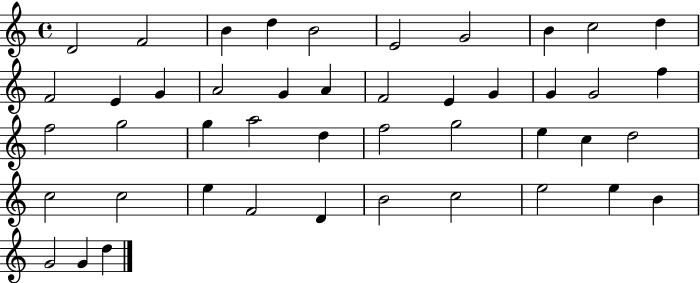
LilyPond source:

{
  \clef treble
  \time 4/4
  \defaultTimeSignature
  \key c \major
  d'2 f'2 | b'4 d''4 b'2 | e'2 g'2 | b'4 c''2 d''4 | \break f'2 e'4 g'4 | a'2 g'4 a'4 | f'2 e'4 g'4 | g'4 g'2 f''4 | \break f''2 g''2 | g''4 a''2 d''4 | f''2 g''2 | e''4 c''4 d''2 | \break c''2 c''2 | e''4 f'2 d'4 | b'2 c''2 | e''2 e''4 b'4 | \break g'2 g'4 d''4 | \bar "|."
}